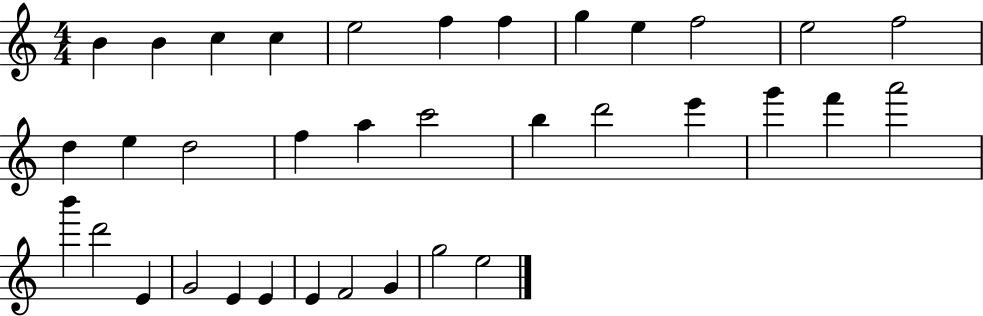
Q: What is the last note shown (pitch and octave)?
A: E5